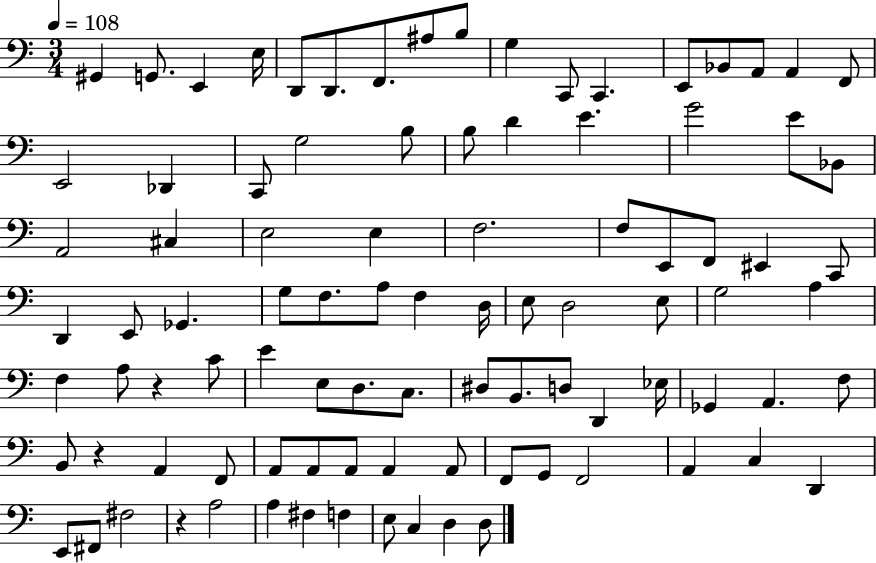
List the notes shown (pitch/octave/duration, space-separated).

G#2/q G2/e. E2/q E3/s D2/e D2/e. F2/e. A#3/e B3/e G3/q C2/e C2/q. E2/e Bb2/e A2/e A2/q F2/e E2/h Db2/q C2/e G3/h B3/e B3/e D4/q E4/q. G4/h E4/e Bb2/e A2/h C#3/q E3/h E3/q F3/h. F3/e E2/e F2/e E#2/q C2/e D2/q E2/e Gb2/q. G3/e F3/e. A3/e F3/q D3/s E3/e D3/h E3/e G3/h A3/q F3/q A3/e R/q C4/e E4/q E3/e D3/e. C3/e. D#3/e B2/e. D3/e D2/q Eb3/s Gb2/q A2/q. F3/e B2/e R/q A2/q F2/e A2/e A2/e A2/e A2/q A2/e F2/e G2/e F2/h A2/q C3/q D2/q E2/e F#2/e F#3/h R/q A3/h A3/q F#3/q F3/q E3/e C3/q D3/q D3/e